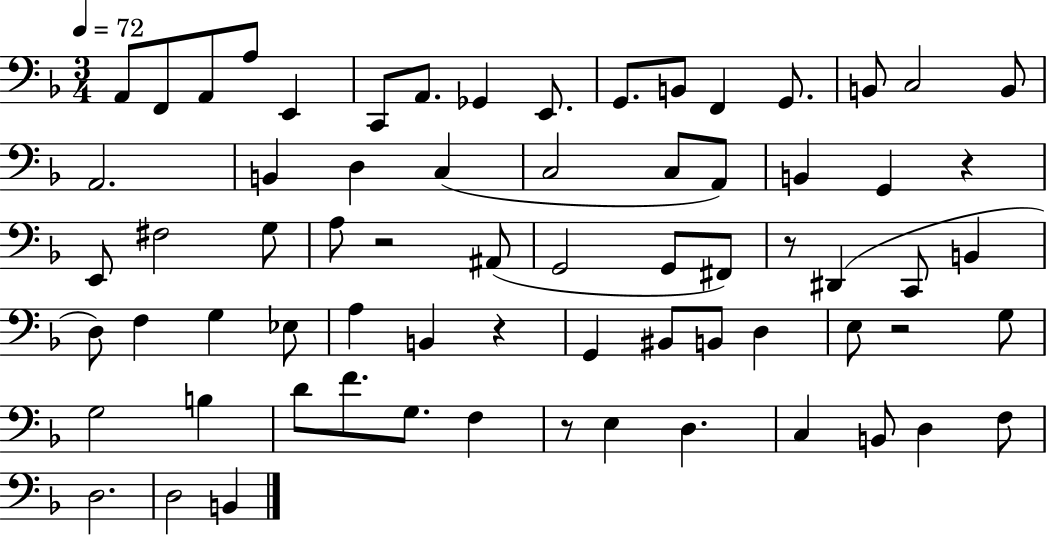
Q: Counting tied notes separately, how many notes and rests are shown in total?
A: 69